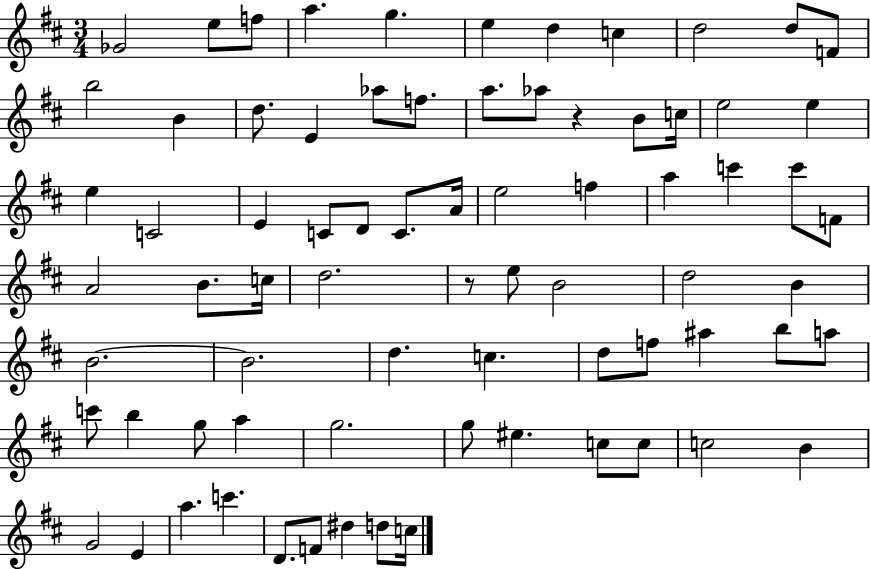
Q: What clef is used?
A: treble